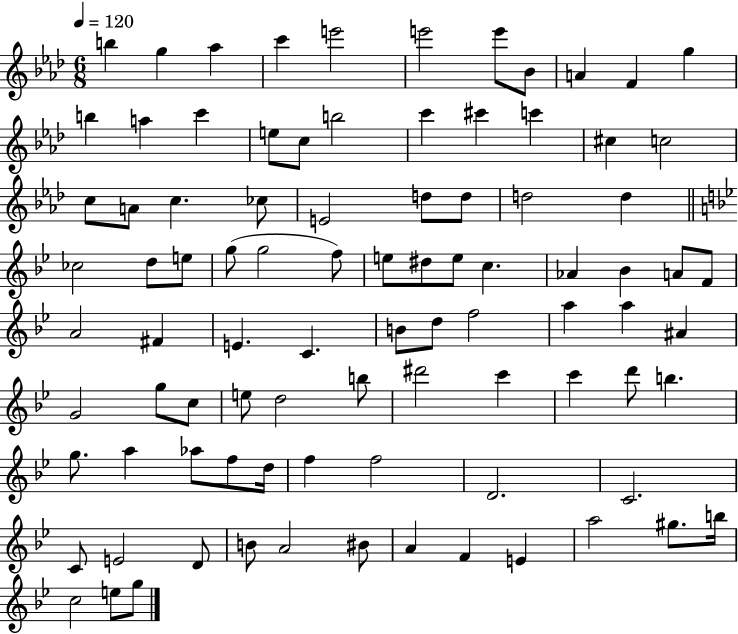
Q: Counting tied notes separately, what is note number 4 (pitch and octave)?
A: C6